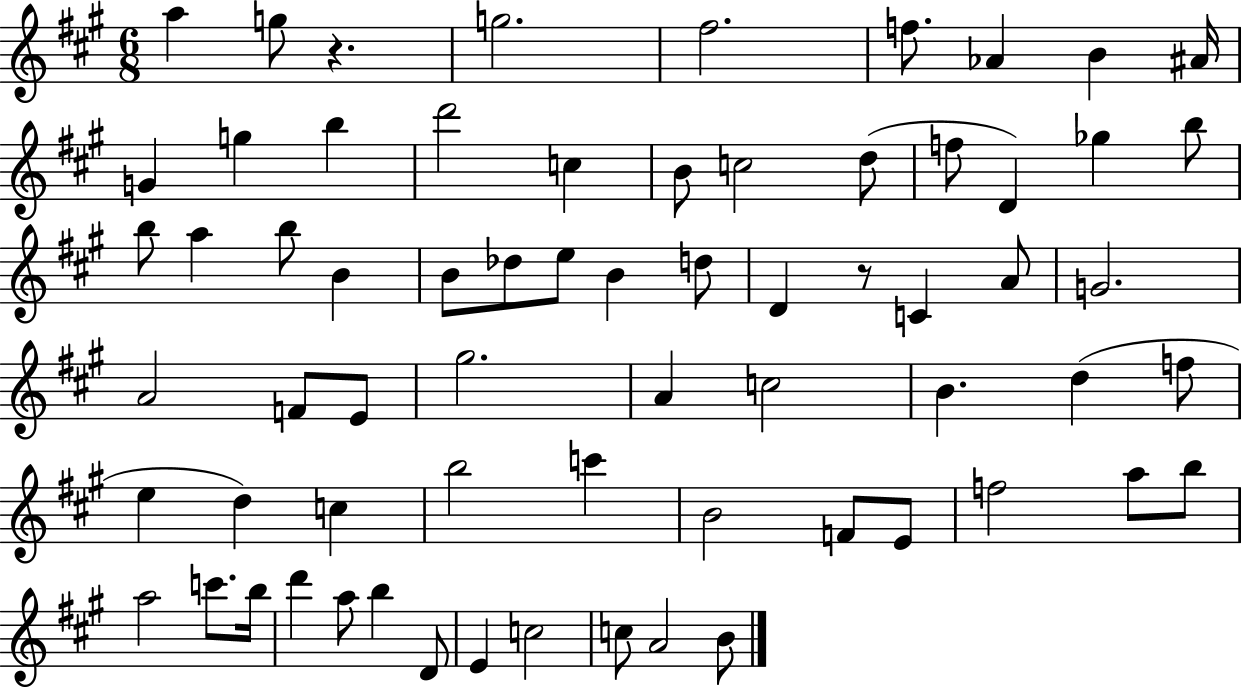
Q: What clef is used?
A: treble